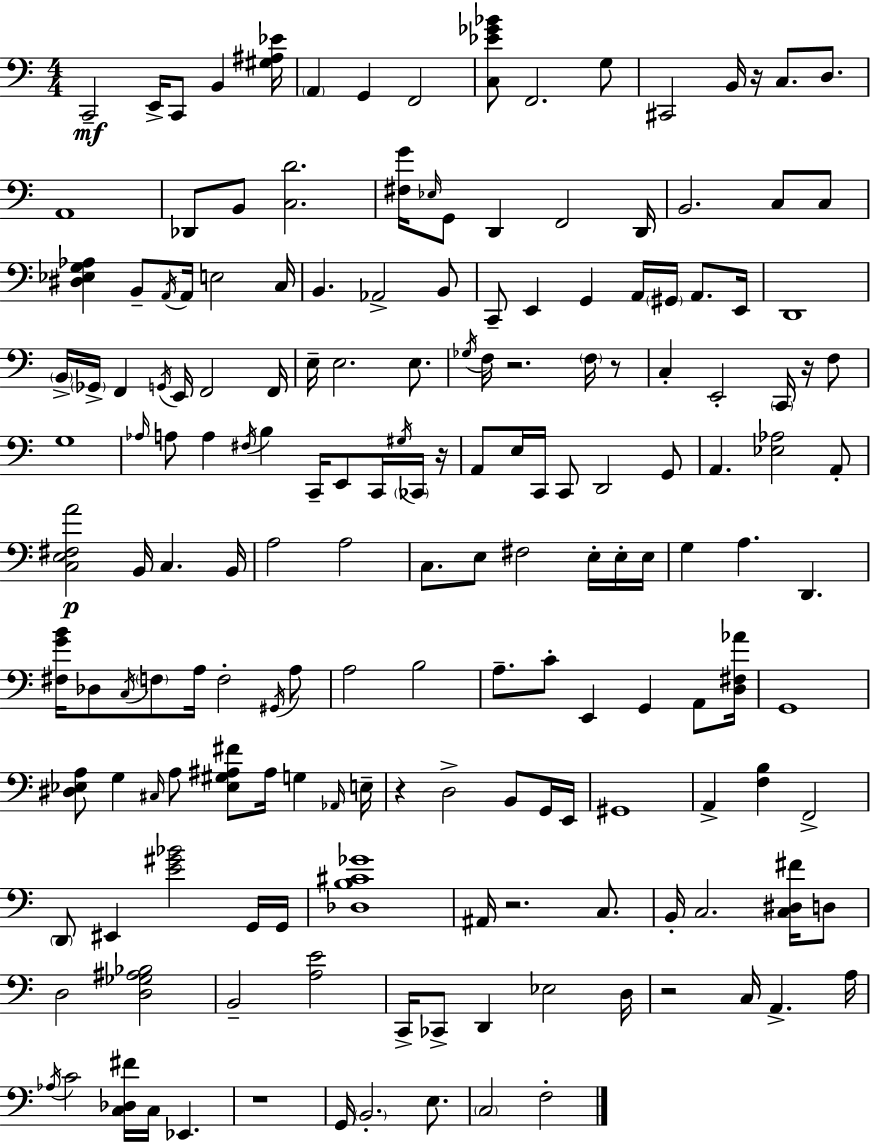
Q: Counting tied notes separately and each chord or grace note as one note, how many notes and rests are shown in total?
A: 174